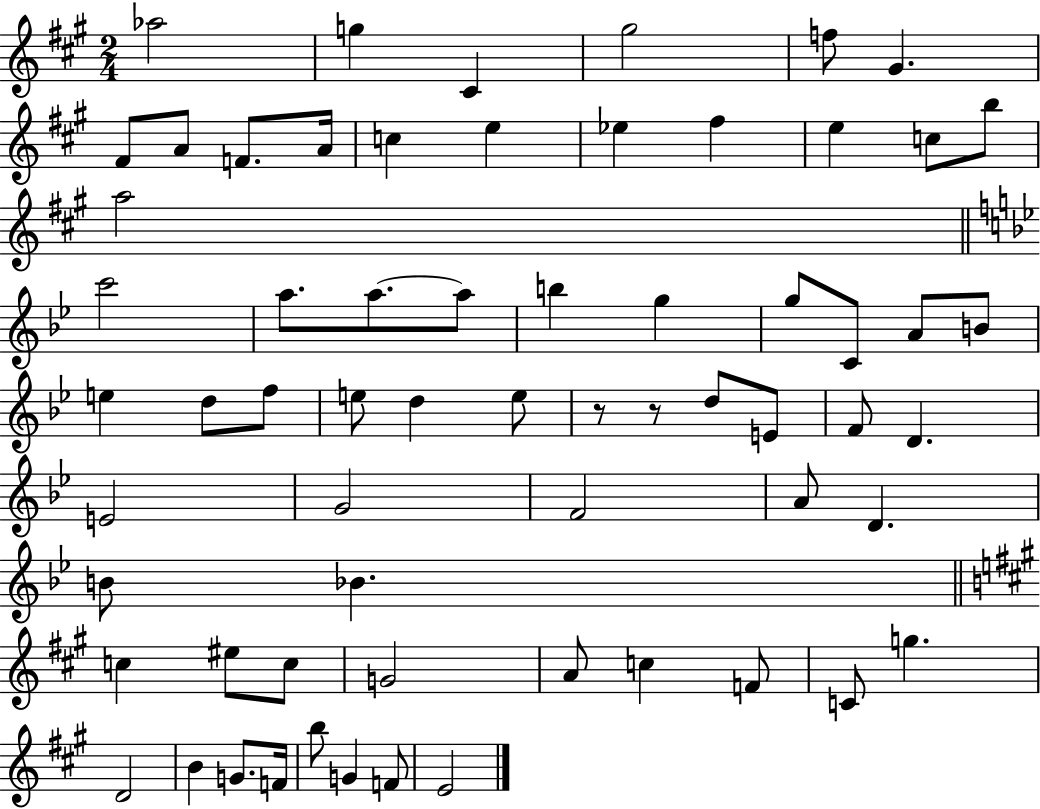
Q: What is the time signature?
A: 2/4